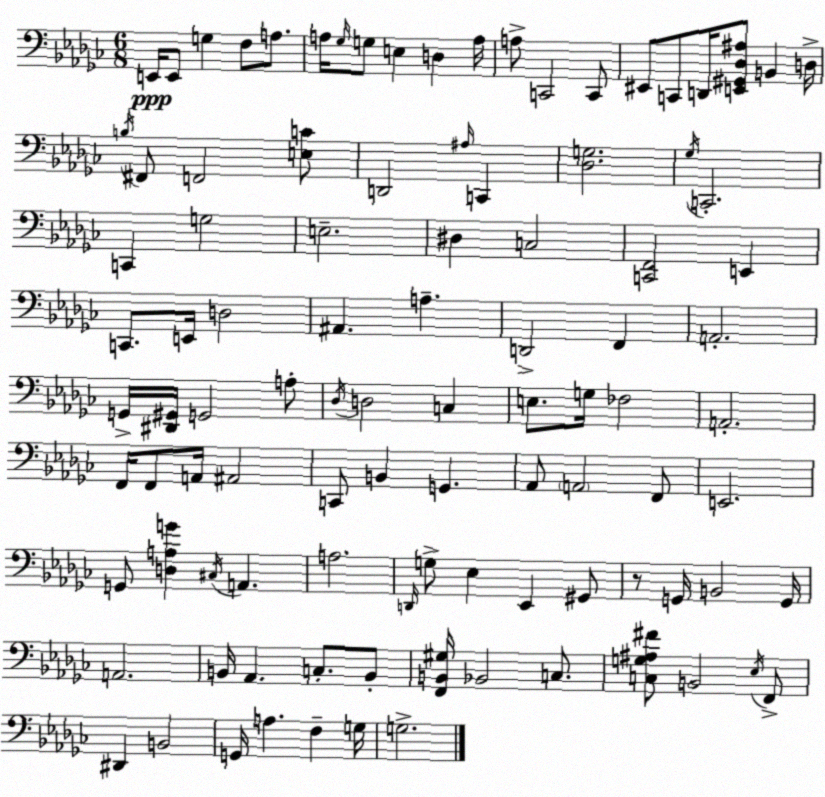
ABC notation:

X:1
T:
M:6/8
L:1/8
K:Ebm clef=bass
!ppp!=E,,/2 =E,, =G,2 F, =A,3/2 | =A,/2 {G,/2} =G, =E,2 =D,2 =A,/2 | !accent!=A, =C,,4 =C,, | ^E,, =C,, =D,,/2 [=E,,^G,,_D,^A,] =B,,2 !accent!=D,/2 |
{/=B,/2} ^F,, =F,,4 [=E,=C] | =D,,4 {^A,/2} =C,,2 | [D,=G,]6 | {/G,/2} .=C,,6 |
=C,,2 =G,4 | !tenuto!=E,6 | ^D,2 =C,4 | [=C,,F,,]4 =E,,2 |
=C,,3/2 =E,,/2 =D,4 | ^A,,3 !tenuto!=A,3 | !accent!=D,,4 F,,2 | .=A,,6 |
!accent!=G,,/2 [^D,,^G,,]/2 =G,,4 .=A, | {/D,/2} =D,4 =C,2 | =E,3/2 =G,/2 _F,4 | .=A,,6 |
F,,/2 F,, =A,,/2 ^A,,4 | =C,, =B,,2 =G,,3 | A,, =A,,4 F,, | =E,,6 |
=G,, [=D,=A,=G]2 {/^C,/2} =A,,3 | =A,6 | {=D,,/2} !accent!=G, E,2 E,,2 ^G,, | z =G,,/2 =B,,4 =G,,/2 |
=A,,6 | =B,,/2 A,,3 .=C,3/2 .=B,, | [F,,=B,,^G,]/2 _B,,4 =C,3/2 | [=C,=G,^A,^F] =B,,4 {/E,/2} !accent!=F,, |
^D,,2 =B,,4 | =G,,/2 =A,3 !tenuto!F,2 =G,/2 | !accent!=G,6 |]